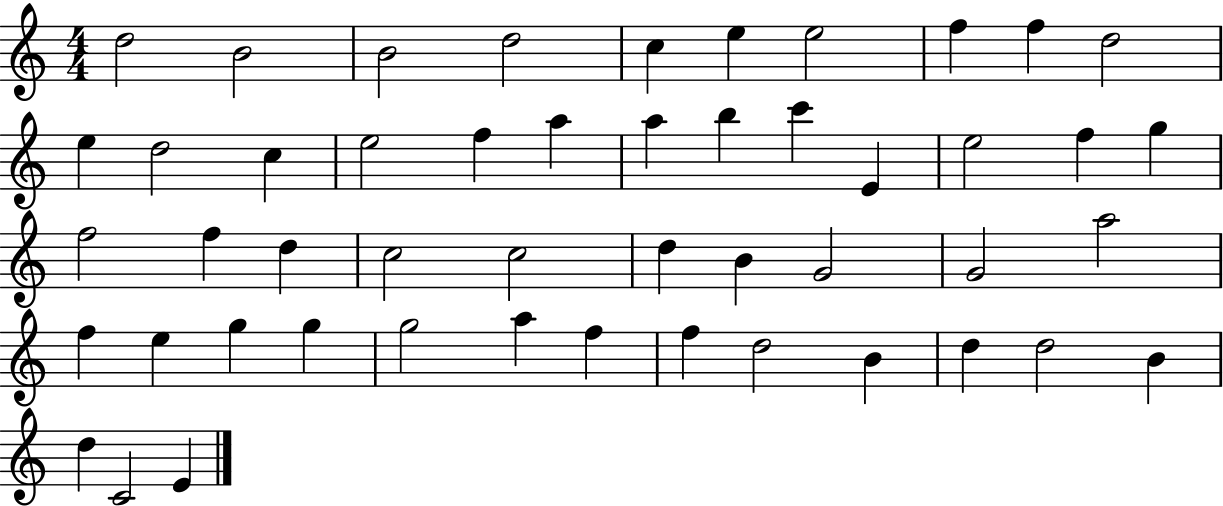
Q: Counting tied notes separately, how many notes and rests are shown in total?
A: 49